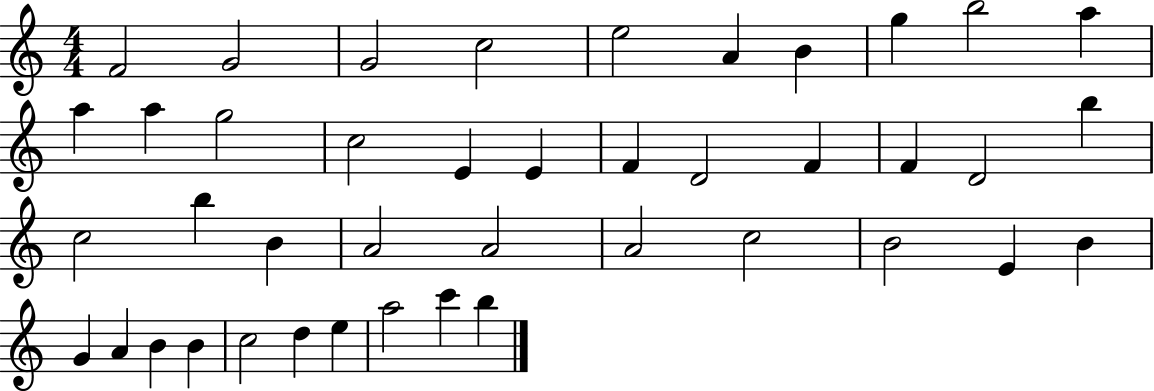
X:1
T:
M:4/4
L:1/8
K:C
F4 G4 | G4 c4 | e4 A2 B2 | g2 b4 a2 |
a2 a2 g4 | c4 E2 E2 | F2 D4 F2 | F2 D4 b2 |
c4 b2 B2 | A4 A4 | A4 c4 | B4 E2 B2 |
G2 A2 B2 B2 | c4 d2 e2 | a4 c'2 b2 |]